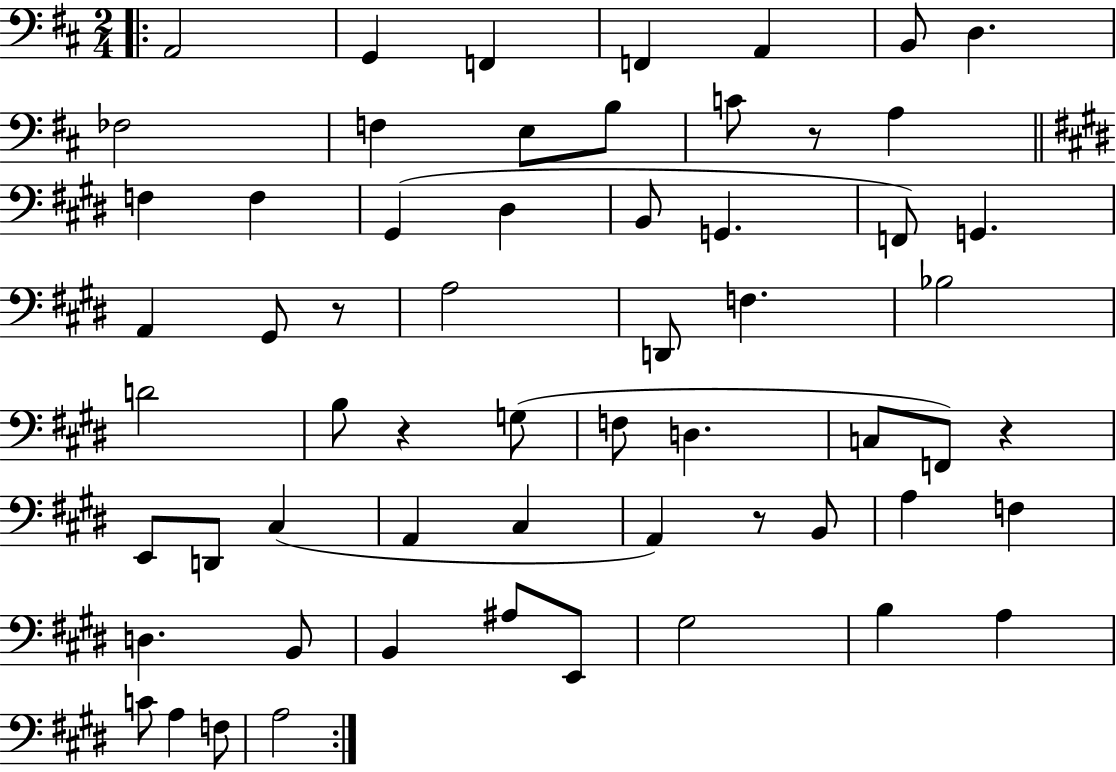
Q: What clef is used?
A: bass